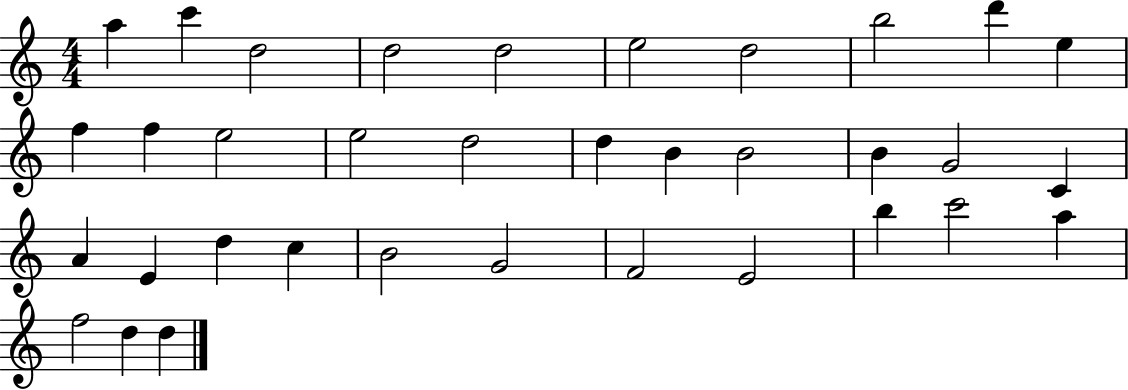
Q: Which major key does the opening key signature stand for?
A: C major